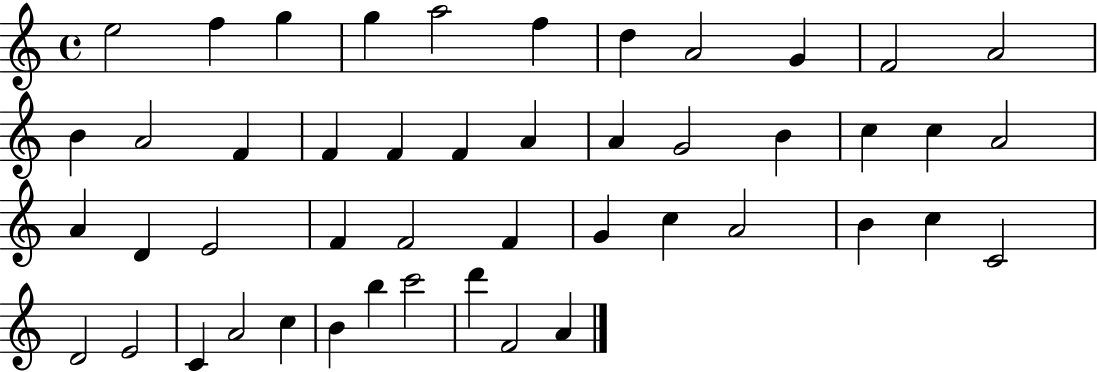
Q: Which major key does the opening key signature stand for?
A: C major